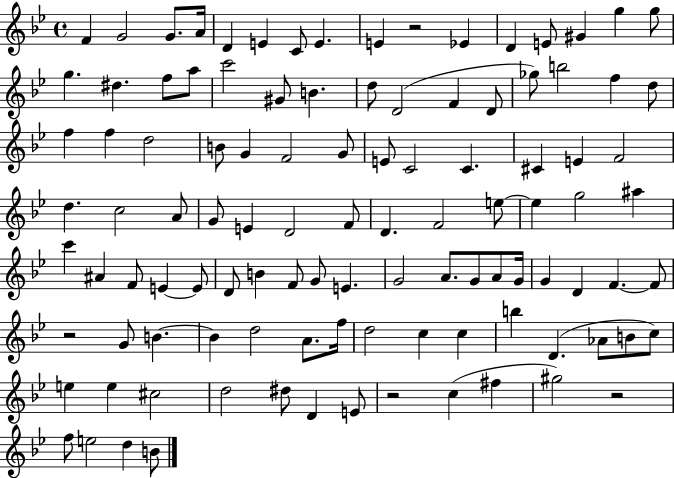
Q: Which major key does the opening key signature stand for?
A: Bb major